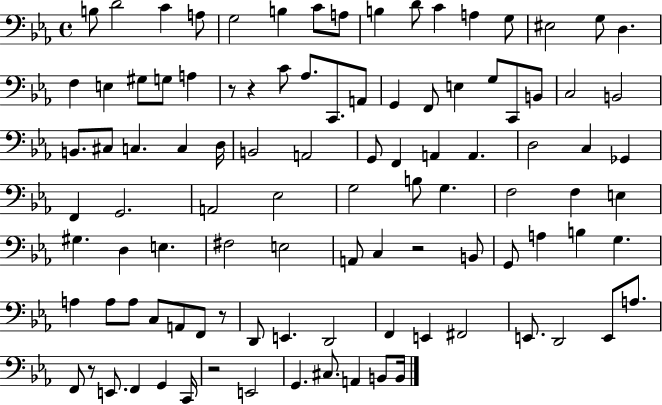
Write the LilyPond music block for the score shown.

{
  \clef bass
  \time 4/4
  \defaultTimeSignature
  \key ees \major
  b8 d'2 c'4 a8 | g2 b4 c'8 a8 | b4 d'8 c'4 a4 g8 | eis2 g8 d4. | \break f4 e4 gis8 g8 a4 | r8 r4 c'8 aes8. c,8. a,8 | g,4 f,8 e4 g8 c,8 b,8 | c2 b,2 | \break b,8. cis8 c4. c4 d16 | b,2 a,2 | g,8 f,4 a,4 a,4. | d2 c4 ges,4 | \break f,4 g,2. | a,2 ees2 | g2 b8 g4. | f2 f4 e4 | \break gis4. d4 e4. | fis2 e2 | a,8 c4 r2 b,8 | g,8 a4 b4 g4. | \break a4 a8 a8 c8 a,8 f,8 r8 | d,8 e,4. d,2 | f,4 e,4 fis,2 | e,8. d,2 e,8 a8. | \break f,8 r8 e,8. f,4 g,4 c,16 | r2 e,2 | g,4. cis8. a,4 b,8 b,16 | \bar "|."
}